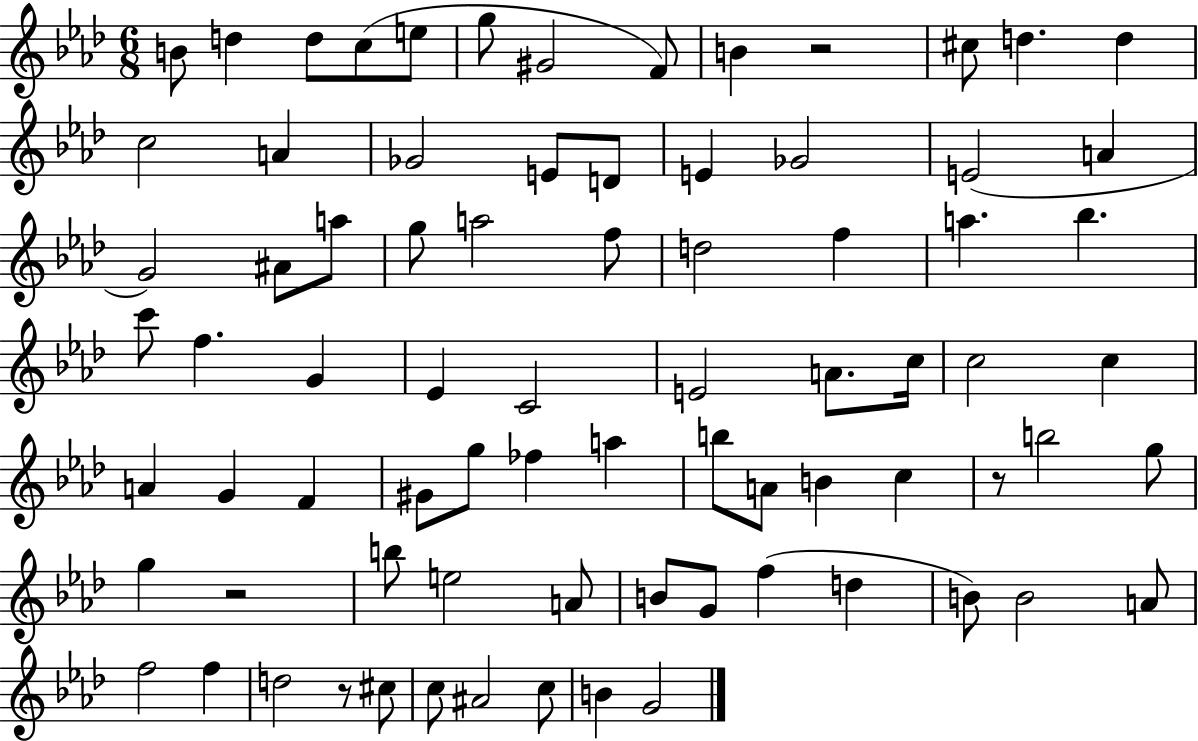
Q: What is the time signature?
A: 6/8